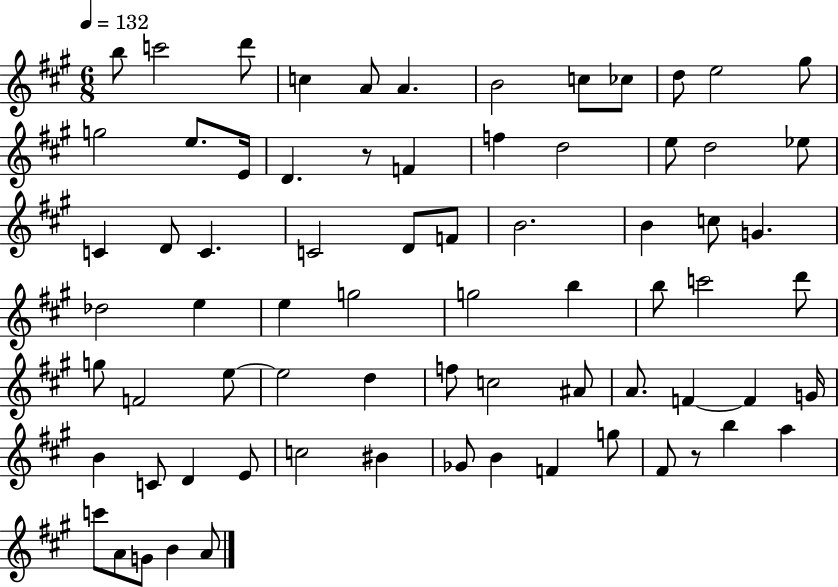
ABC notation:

X:1
T:
M:6/8
L:1/8
Q:1/4=132
K:A
b =c'4 d' | =c2 A A3 | B4 =c _c | d e4 g |
=g4 e3/2 E/2 | D3 z =F2 | =f2 d4 | e d4 _e |
=C2 D =C3 | =C4 D =F | B6 | B2 =c =G3 |
_d4 e2 | e2 =g4 | =g4 b2 | b =c'4 d' |
=g =F4 e- | e4 d2 | =f =c4 ^A | A3/2 =F2- =F2 =G/2 |
B2 =C D2 E | =c4 ^B2 | _G B2 =F2 =g | F z b2 a2 |
=c' A =G B2 A |]